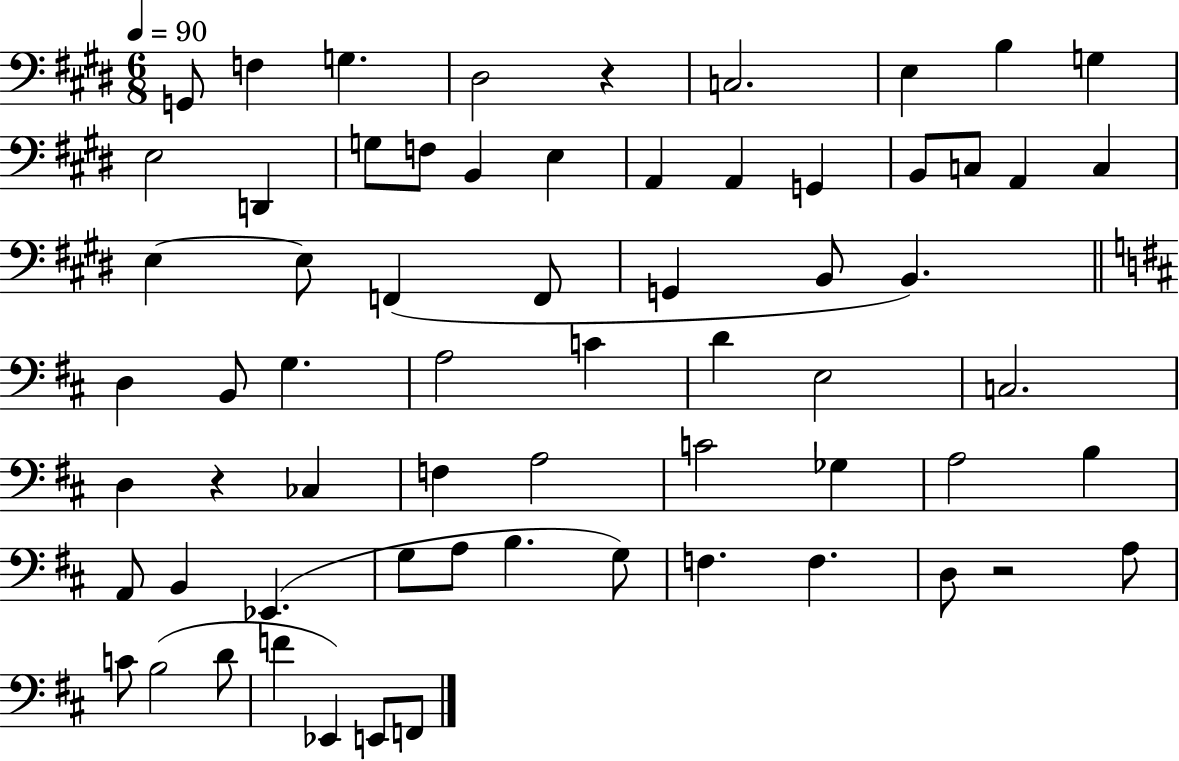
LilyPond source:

{
  \clef bass
  \numericTimeSignature
  \time 6/8
  \key e \major
  \tempo 4 = 90
  g,8 f4 g4. | dis2 r4 | c2. | e4 b4 g4 | \break e2 d,4 | g8 f8 b,4 e4 | a,4 a,4 g,4 | b,8 c8 a,4 c4 | \break e4~ e8 f,4( f,8 | g,4 b,8 b,4.) | \bar "||" \break \key b \minor d4 b,8 g4. | a2 c'4 | d'4 e2 | c2. | \break d4 r4 ces4 | f4 a2 | c'2 ges4 | a2 b4 | \break a,8 b,4 ees,4.( | g8 a8 b4. g8) | f4. f4. | d8 r2 a8 | \break c'8 b2( d'8 | f'4 ees,4) e,8 f,8 | \bar "|."
}